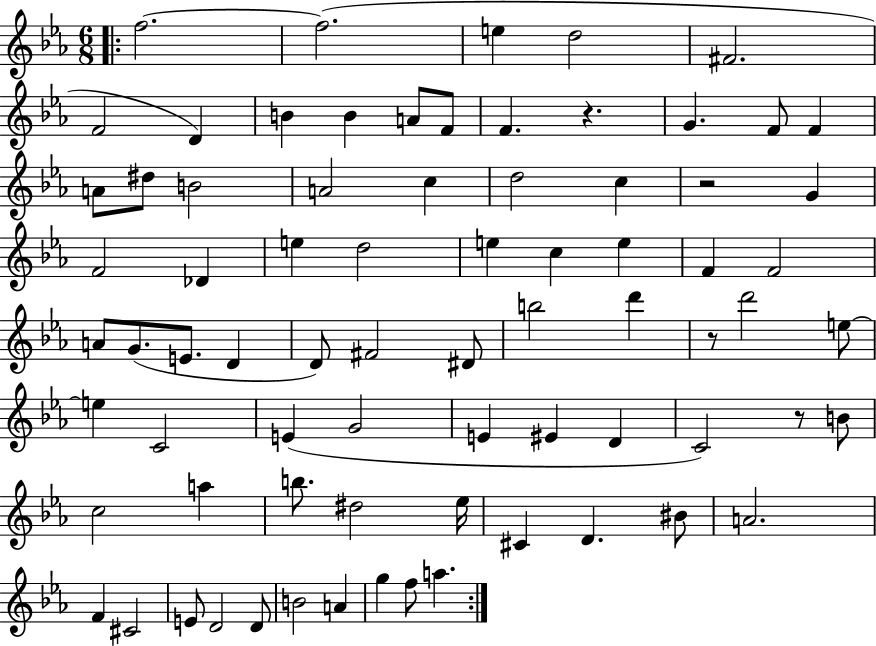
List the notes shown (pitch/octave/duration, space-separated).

F5/h. F5/h. E5/q D5/h F#4/h. F4/h D4/q B4/q B4/q A4/e F4/e F4/q. R/q. G4/q. F4/e F4/q A4/e D#5/e B4/h A4/h C5/q D5/h C5/q R/h G4/q F4/h Db4/q E5/q D5/h E5/q C5/q E5/q F4/q F4/h A4/e G4/e. E4/e. D4/q D4/e F#4/h D#4/e B5/h D6/q R/e D6/h E5/e E5/q C4/h E4/q G4/h E4/q E#4/q D4/q C4/h R/e B4/e C5/h A5/q B5/e. D#5/h Eb5/s C#4/q D4/q. B#4/e A4/h. F4/q C#4/h E4/e D4/h D4/e B4/h A4/q G5/q F5/e A5/q.